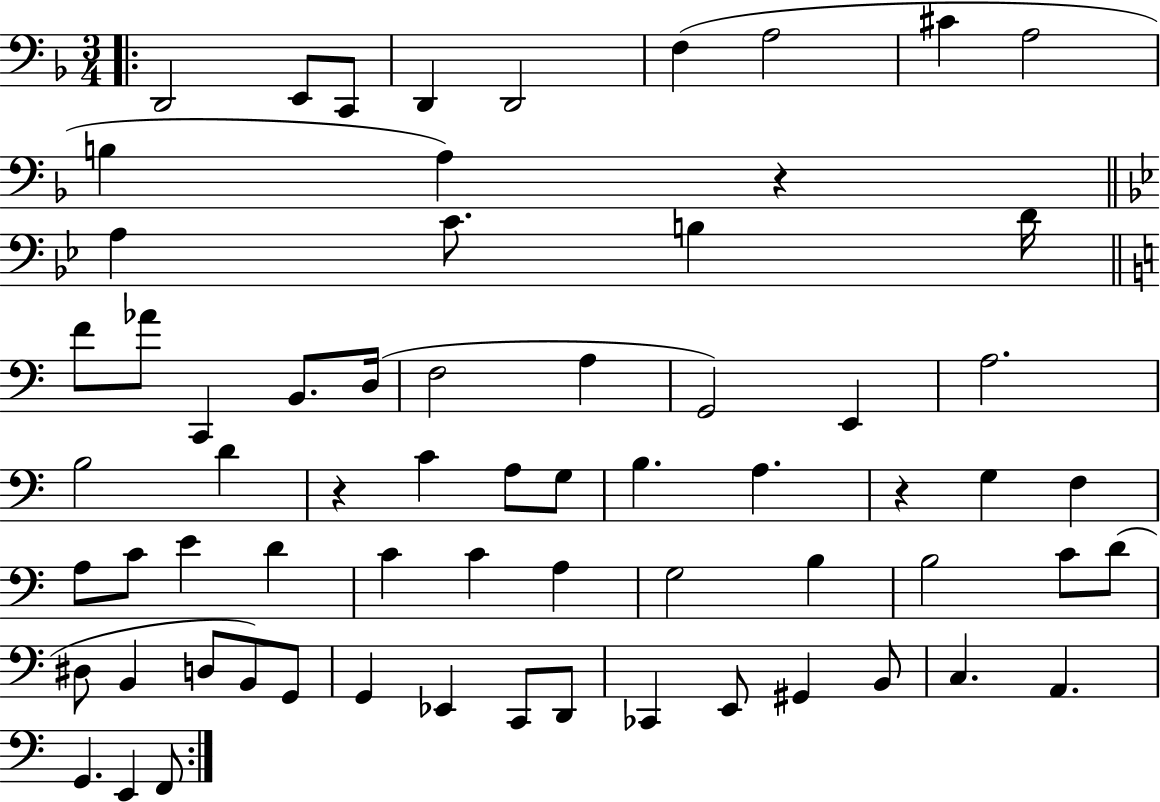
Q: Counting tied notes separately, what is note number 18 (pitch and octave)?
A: C2